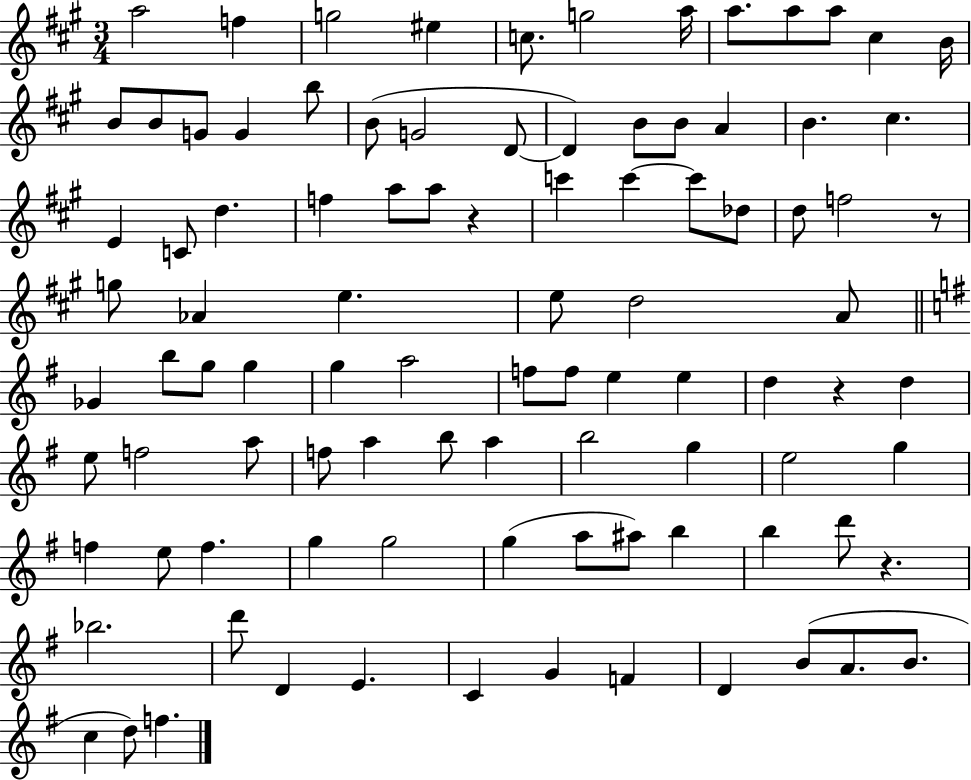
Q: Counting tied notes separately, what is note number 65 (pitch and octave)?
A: G5